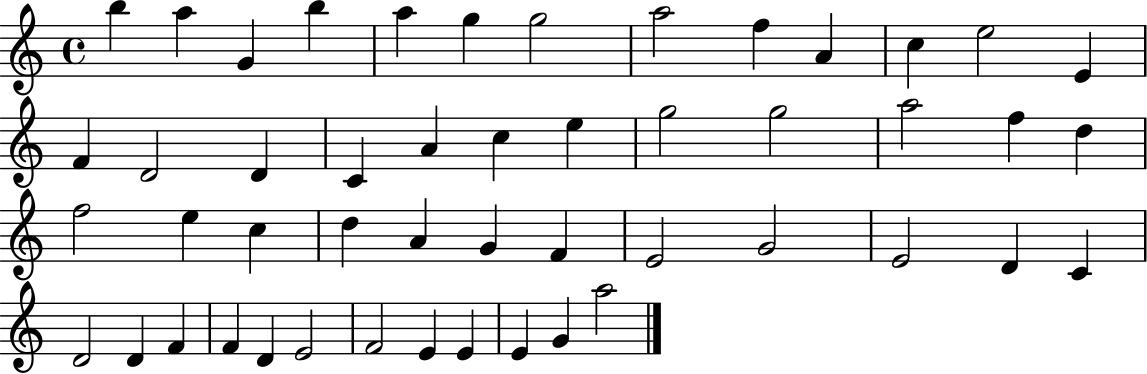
{
  \clef treble
  \time 4/4
  \defaultTimeSignature
  \key c \major
  b''4 a''4 g'4 b''4 | a''4 g''4 g''2 | a''2 f''4 a'4 | c''4 e''2 e'4 | \break f'4 d'2 d'4 | c'4 a'4 c''4 e''4 | g''2 g''2 | a''2 f''4 d''4 | \break f''2 e''4 c''4 | d''4 a'4 g'4 f'4 | e'2 g'2 | e'2 d'4 c'4 | \break d'2 d'4 f'4 | f'4 d'4 e'2 | f'2 e'4 e'4 | e'4 g'4 a''2 | \break \bar "|."
}